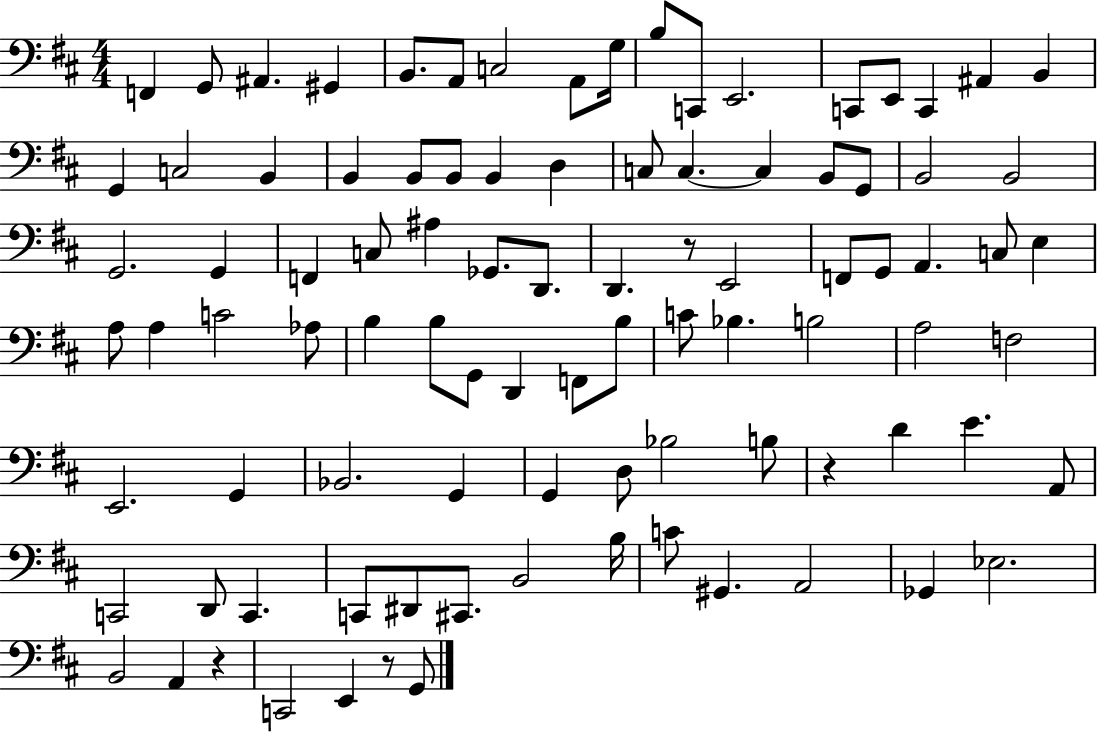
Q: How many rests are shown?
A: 4